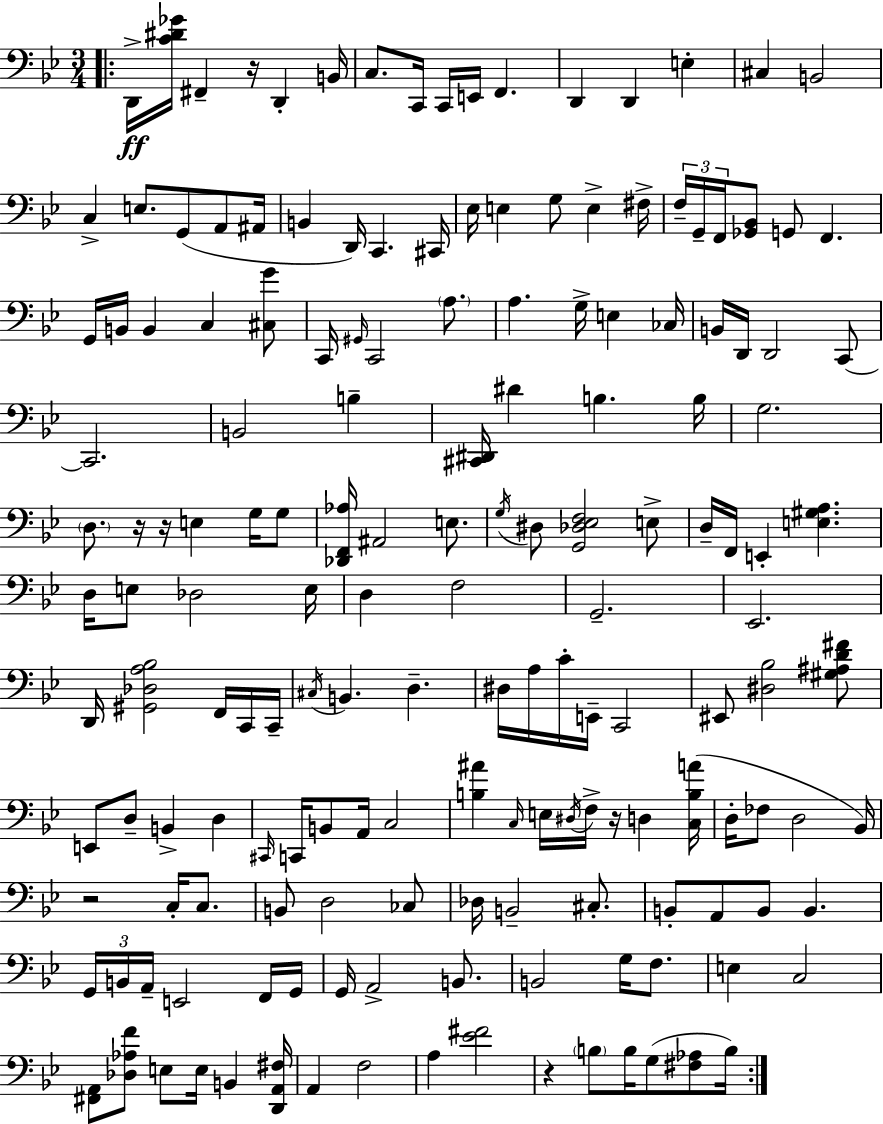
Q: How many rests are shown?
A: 6